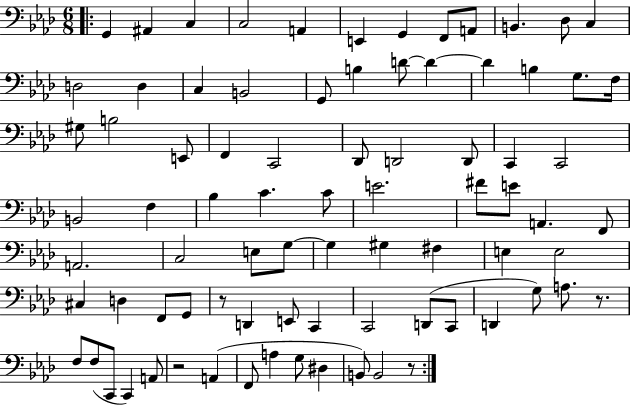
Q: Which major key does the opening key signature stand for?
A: Ab major